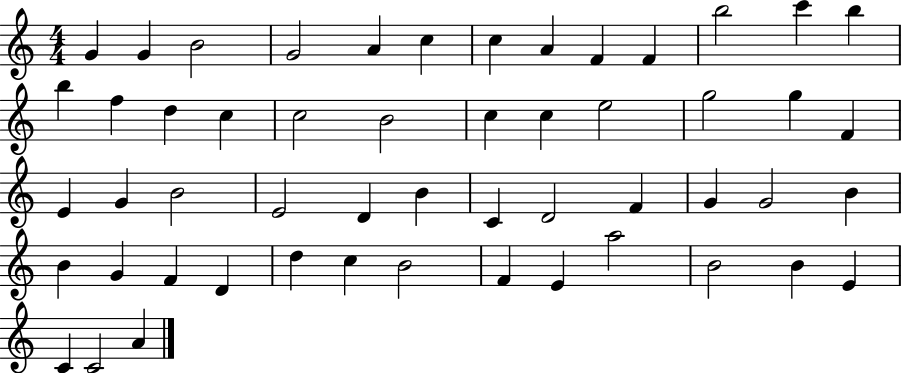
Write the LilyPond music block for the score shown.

{
  \clef treble
  \numericTimeSignature
  \time 4/4
  \key c \major
  g'4 g'4 b'2 | g'2 a'4 c''4 | c''4 a'4 f'4 f'4 | b''2 c'''4 b''4 | \break b''4 f''4 d''4 c''4 | c''2 b'2 | c''4 c''4 e''2 | g''2 g''4 f'4 | \break e'4 g'4 b'2 | e'2 d'4 b'4 | c'4 d'2 f'4 | g'4 g'2 b'4 | \break b'4 g'4 f'4 d'4 | d''4 c''4 b'2 | f'4 e'4 a''2 | b'2 b'4 e'4 | \break c'4 c'2 a'4 | \bar "|."
}